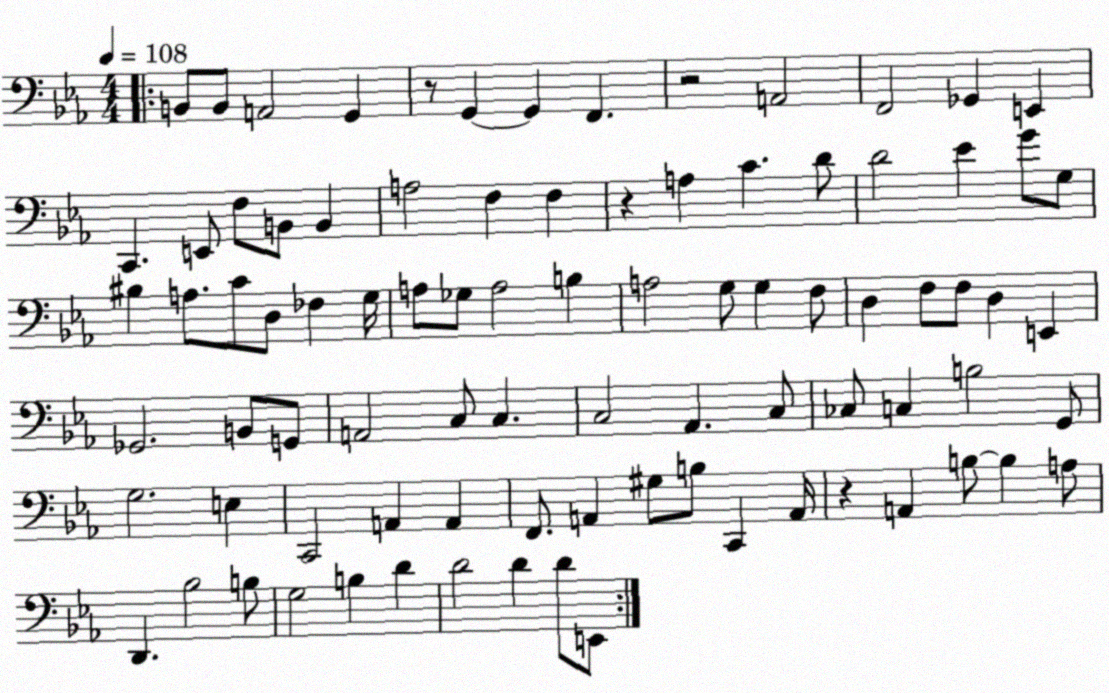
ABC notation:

X:1
T:
M:4/4
L:1/8
Q:1/4=108
K:Eb clef=bass
|: =B,, =B,, =A,,4 G,,2 | z G,,2- G,,2 F,,3 | z4 =A,,4 | F,,4 _G,,2 =E,,2 |
C,,3 =E,, F, =B,, =B,,2 | =A,4 F,2 F,2 | z2 =A,2 C3 D | D4 E2 G G, |
^B,2 =A,3/2 C D, _F,2 G,/2 | =A, _G, =A,4 =B,2 | =A,4 G, G,2 F, | D,2 F, F, D,2 =E,,2 |
_G,,6 =B,, =G,, | =A,,4 C, C,3 | C,4 A,,3 C, | _C, =C,2 =B,4 G,, |
G,6 =E,2 | C,,4 =A,,2 =A,,2 | F,,3/2 =A,,2 ^G, =B, C,,2 =A,,/2 | z2 =A,,2 =B,- =B,2 =A, |
D,,3 B,4 =B, | G,4 =B,2 D2 | D4 D2 D =E,, :|